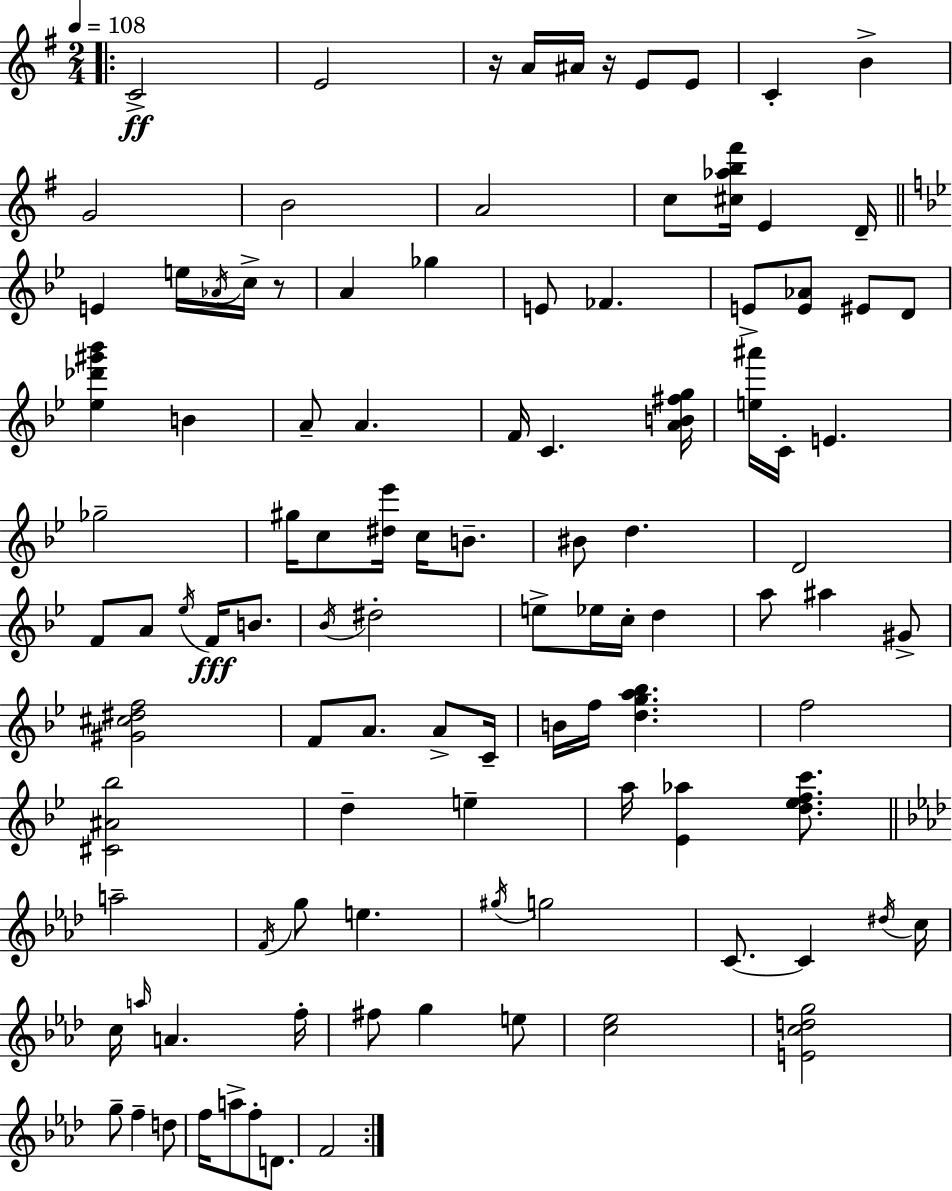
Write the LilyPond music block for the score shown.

{
  \clef treble
  \numericTimeSignature
  \time 2/4
  \key g \major
  \tempo 4 = 108
  \repeat volta 2 { \bar ".|:" c'2->\ff | e'2 | r16 a'16 ais'16 r16 e'8 e'8 | c'4-. b'4-> | \break g'2 | b'2 | a'2 | c''8 <cis'' aes'' b'' fis'''>16 e'4 d'16-- | \break \bar "||" \break \key g \minor e'4 e''16 \acciaccatura { aes'16 } c''16-> r8 | a'4 ges''4 | e'8 fes'4. | e'8-> <e' aes'>8 eis'8 d'8 | \break <ees'' des''' gis''' bes'''>4 b'4 | a'8-- a'4. | f'16 c'4. <a' b' fis'' g''>16 | <e'' ais'''>16 c'16-. e'4. | \break ges''2-- | gis''16 c''8 <dis'' ees'''>16 c''16 b'8.-- | bis'8 d''4. | d'2 | \break f'8 a'8 \acciaccatura { ees''16 } f'16\fff b'8. | \acciaccatura { bes'16 } dis''2-. | e''8-> ees''16 c''16-. d''4 | a''8 ais''4 gis'8-> | \break <gis' cis'' dis'' f''>2 | f'8 a'8. a'8-> c'16-- | b'16 f''16 <d'' g'' a'' bes''>4. | f''2 | \break <cis' ais' bes''>2 | d''4-- e''4-- | a''16 <ees' aes''>4 <d'' ees'' f'' c'''>8. | \bar "||" \break \key aes \major a''2-- | \acciaccatura { f'16 } g''8 e''4. | \acciaccatura { gis''16 } g''2 | c'8.~ c'4 \acciaccatura { dis''16 } c''16 | \break c''16 \grace { a''16 } a'4. f''16-. | fis''8 g''4 e''8 | <c'' ees''>2 | <e' c'' d'' g''>2 | \break g''8-- f''4-- d''8 | f''16 a''8-> f''8-. d'8. | f'2 | }
}